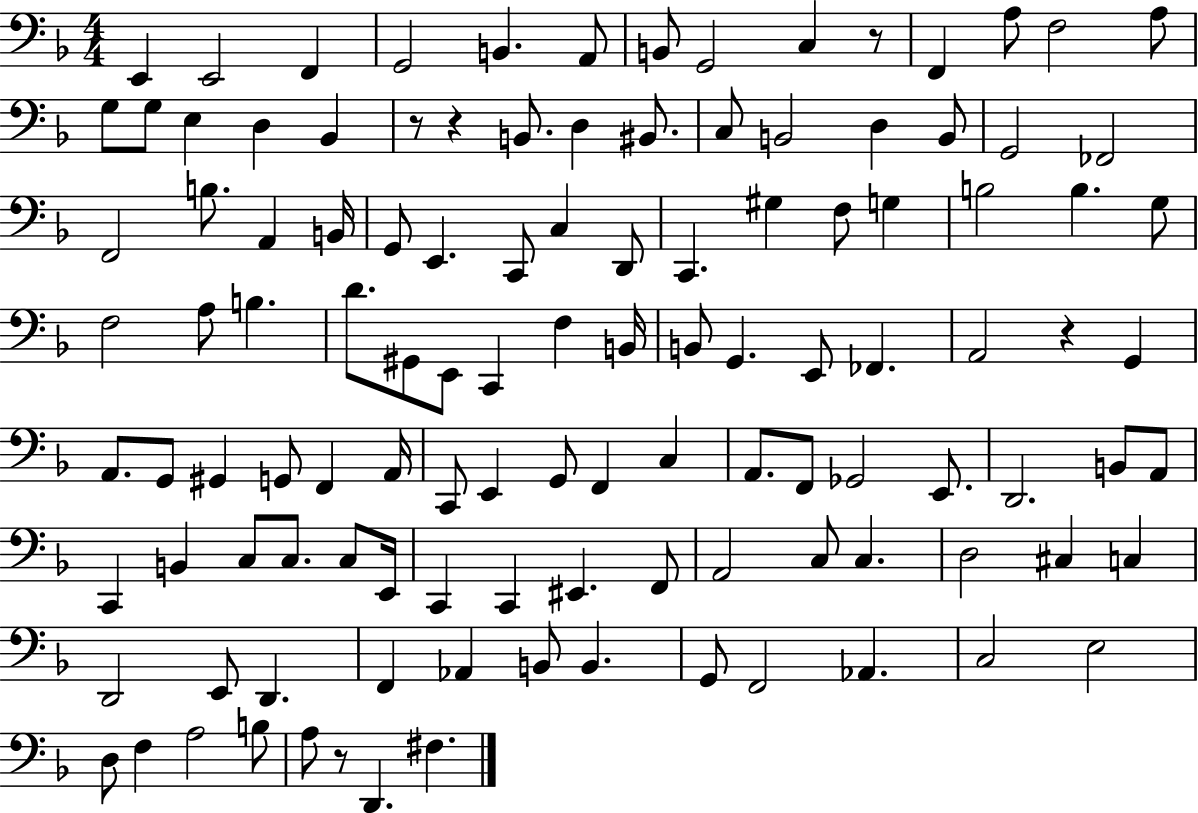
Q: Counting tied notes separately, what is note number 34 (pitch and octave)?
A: C2